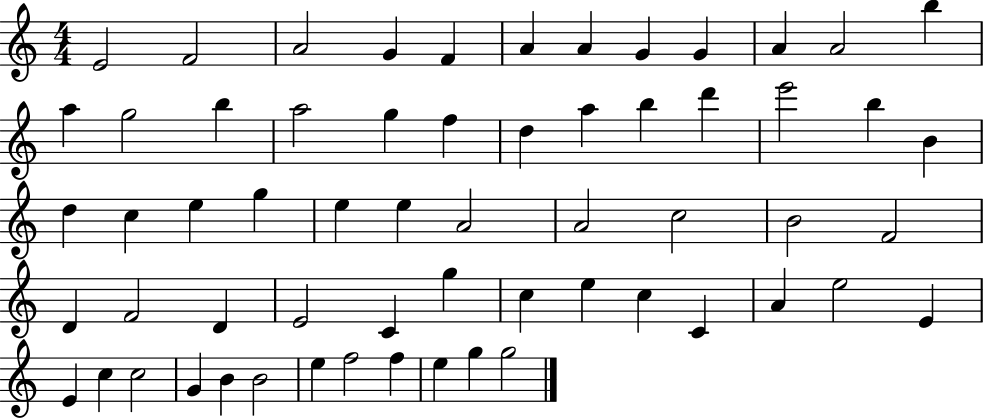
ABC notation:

X:1
T:
M:4/4
L:1/8
K:C
E4 F4 | A4 G2 F2 | A2 A2 G2 G2 | A2 A4 b2 |
a2 g4 b2 | a4 g2 f2 | d2 a2 b2 d'2 | e'4 b2 B2 |
d2 c2 e2 g2 | e2 e2 A4 | A4 c4 | B4 F4 |
D2 F4 D2 | E4 C2 g2 | c2 e2 c2 C2 | A2 e4 E2 |
E2 c2 c4 | G2 B2 B4 | e2 f4 f2 | e2 g2 g4 |]